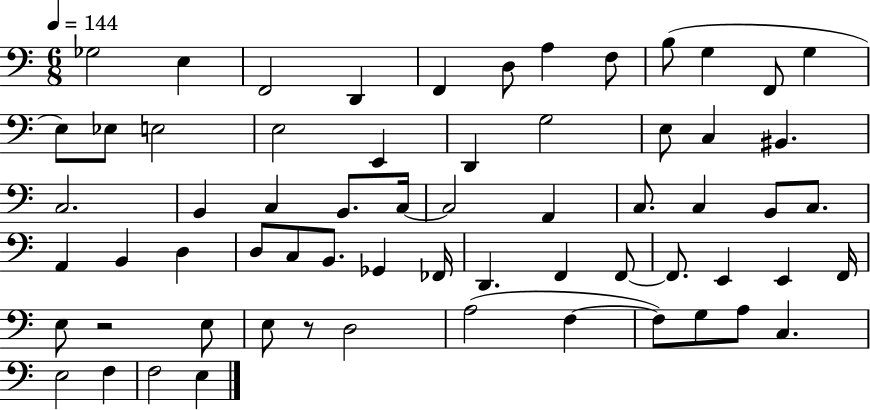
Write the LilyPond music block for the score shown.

{
  \clef bass
  \numericTimeSignature
  \time 6/8
  \key c \major
  \tempo 4 = 144
  ges2 e4 | f,2 d,4 | f,4 d8 a4 f8 | b8( g4 f,8 g4 | \break e8) ees8 e2 | e2 e,4 | d,4 g2 | e8 c4 bis,4. | \break c2. | b,4 c4 b,8. c16~ | c2 a,4 | c8. c4 b,8 c8. | \break a,4 b,4 d4 | d8 c8 b,8. ges,4 fes,16 | d,4. f,4 f,8~ | f,8. e,4 e,4 f,16 | \break e8 r2 e8 | e8 r8 d2 | a2( f4~ | f8) g8 a8 c4. | \break e2 f4 | f2 e4 | \bar "|."
}